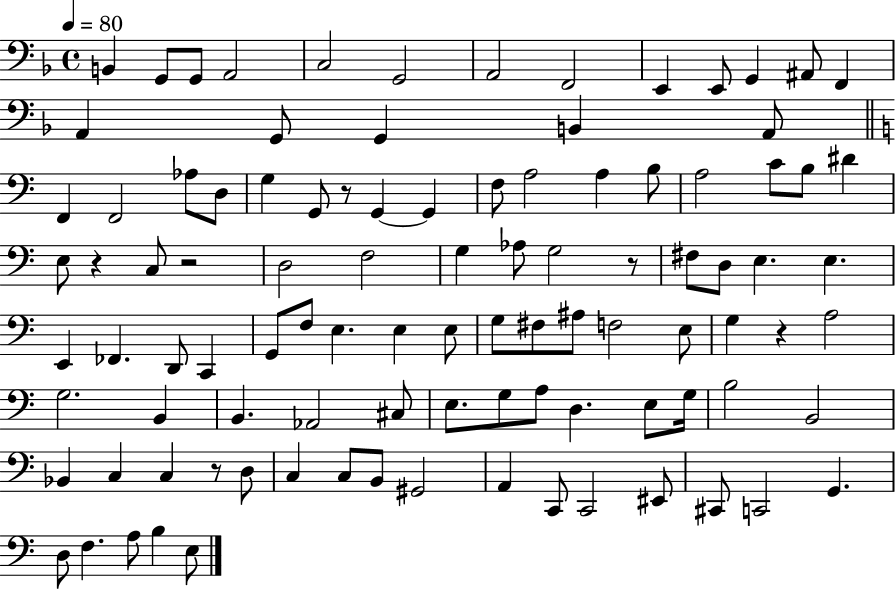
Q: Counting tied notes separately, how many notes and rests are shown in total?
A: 100